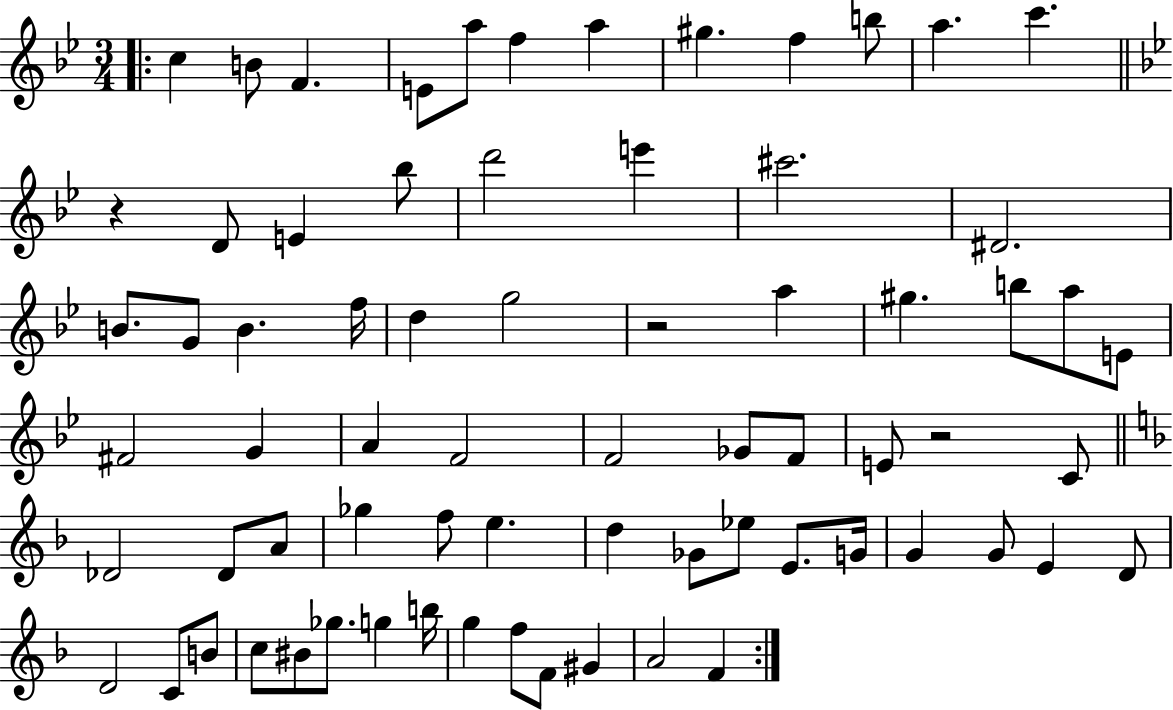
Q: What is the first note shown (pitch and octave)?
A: C5